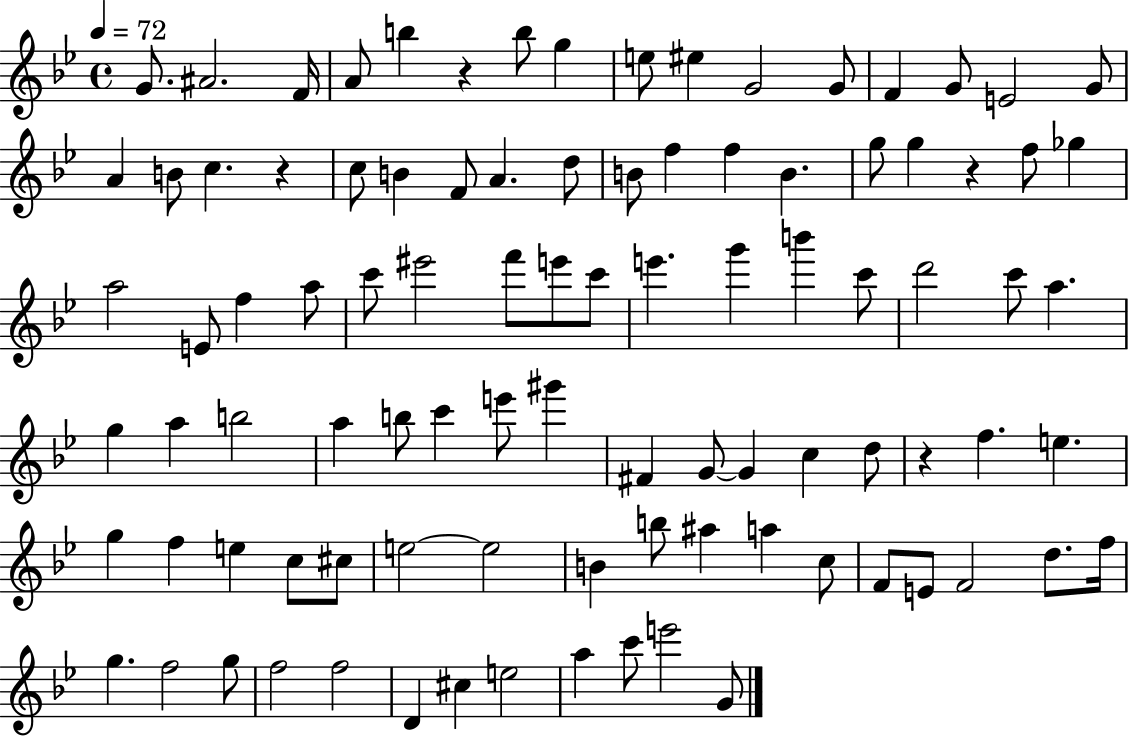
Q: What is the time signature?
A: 4/4